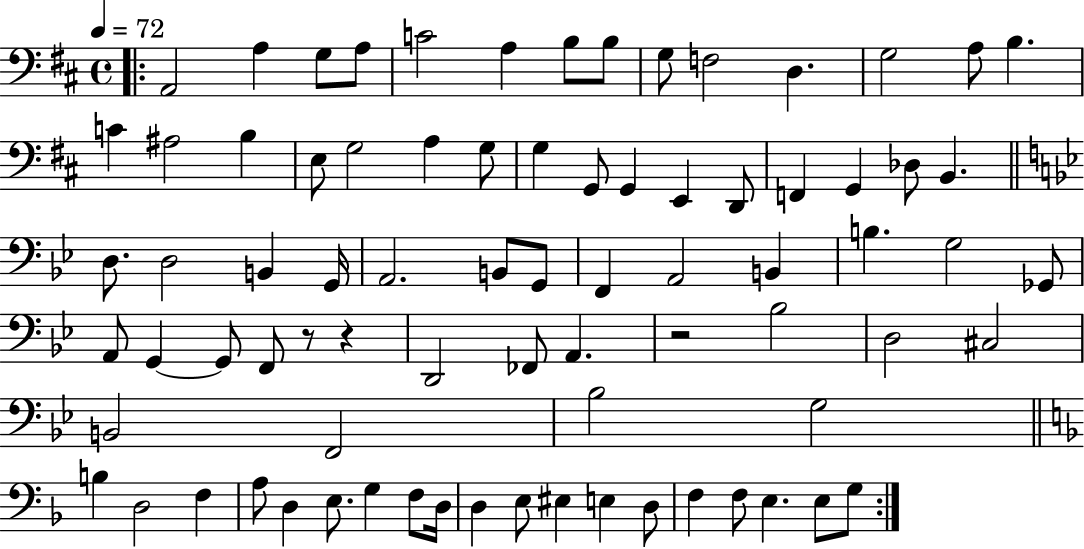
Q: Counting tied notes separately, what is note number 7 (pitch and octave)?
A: B3